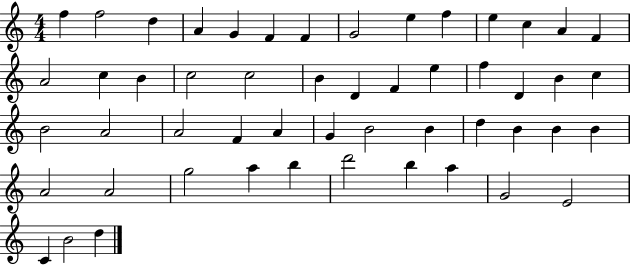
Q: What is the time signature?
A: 4/4